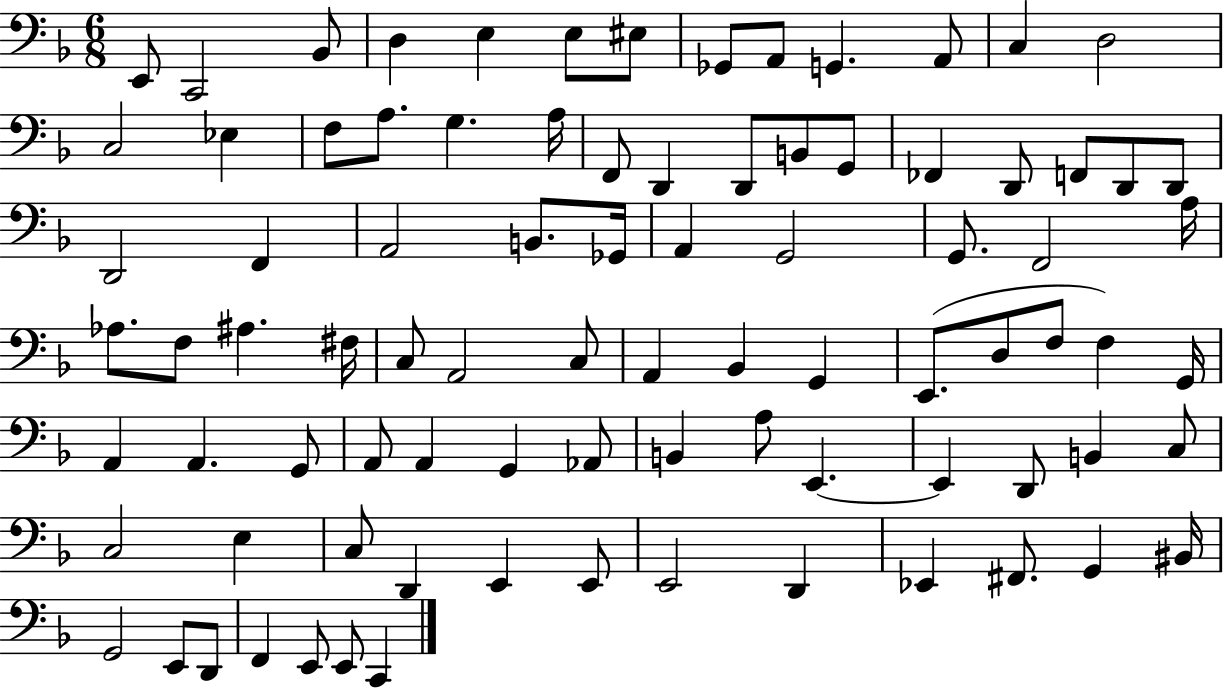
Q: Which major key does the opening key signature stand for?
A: F major